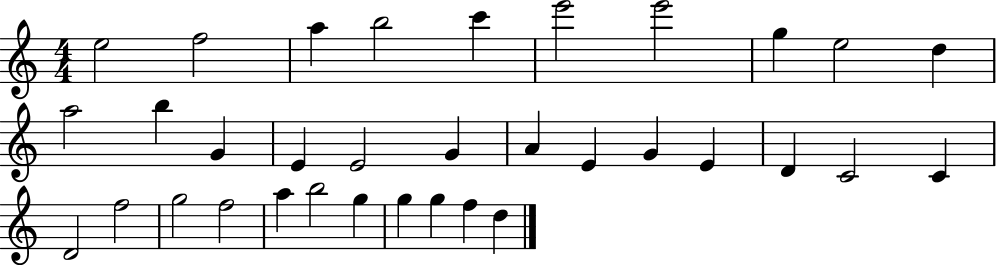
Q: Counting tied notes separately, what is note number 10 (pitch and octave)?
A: D5